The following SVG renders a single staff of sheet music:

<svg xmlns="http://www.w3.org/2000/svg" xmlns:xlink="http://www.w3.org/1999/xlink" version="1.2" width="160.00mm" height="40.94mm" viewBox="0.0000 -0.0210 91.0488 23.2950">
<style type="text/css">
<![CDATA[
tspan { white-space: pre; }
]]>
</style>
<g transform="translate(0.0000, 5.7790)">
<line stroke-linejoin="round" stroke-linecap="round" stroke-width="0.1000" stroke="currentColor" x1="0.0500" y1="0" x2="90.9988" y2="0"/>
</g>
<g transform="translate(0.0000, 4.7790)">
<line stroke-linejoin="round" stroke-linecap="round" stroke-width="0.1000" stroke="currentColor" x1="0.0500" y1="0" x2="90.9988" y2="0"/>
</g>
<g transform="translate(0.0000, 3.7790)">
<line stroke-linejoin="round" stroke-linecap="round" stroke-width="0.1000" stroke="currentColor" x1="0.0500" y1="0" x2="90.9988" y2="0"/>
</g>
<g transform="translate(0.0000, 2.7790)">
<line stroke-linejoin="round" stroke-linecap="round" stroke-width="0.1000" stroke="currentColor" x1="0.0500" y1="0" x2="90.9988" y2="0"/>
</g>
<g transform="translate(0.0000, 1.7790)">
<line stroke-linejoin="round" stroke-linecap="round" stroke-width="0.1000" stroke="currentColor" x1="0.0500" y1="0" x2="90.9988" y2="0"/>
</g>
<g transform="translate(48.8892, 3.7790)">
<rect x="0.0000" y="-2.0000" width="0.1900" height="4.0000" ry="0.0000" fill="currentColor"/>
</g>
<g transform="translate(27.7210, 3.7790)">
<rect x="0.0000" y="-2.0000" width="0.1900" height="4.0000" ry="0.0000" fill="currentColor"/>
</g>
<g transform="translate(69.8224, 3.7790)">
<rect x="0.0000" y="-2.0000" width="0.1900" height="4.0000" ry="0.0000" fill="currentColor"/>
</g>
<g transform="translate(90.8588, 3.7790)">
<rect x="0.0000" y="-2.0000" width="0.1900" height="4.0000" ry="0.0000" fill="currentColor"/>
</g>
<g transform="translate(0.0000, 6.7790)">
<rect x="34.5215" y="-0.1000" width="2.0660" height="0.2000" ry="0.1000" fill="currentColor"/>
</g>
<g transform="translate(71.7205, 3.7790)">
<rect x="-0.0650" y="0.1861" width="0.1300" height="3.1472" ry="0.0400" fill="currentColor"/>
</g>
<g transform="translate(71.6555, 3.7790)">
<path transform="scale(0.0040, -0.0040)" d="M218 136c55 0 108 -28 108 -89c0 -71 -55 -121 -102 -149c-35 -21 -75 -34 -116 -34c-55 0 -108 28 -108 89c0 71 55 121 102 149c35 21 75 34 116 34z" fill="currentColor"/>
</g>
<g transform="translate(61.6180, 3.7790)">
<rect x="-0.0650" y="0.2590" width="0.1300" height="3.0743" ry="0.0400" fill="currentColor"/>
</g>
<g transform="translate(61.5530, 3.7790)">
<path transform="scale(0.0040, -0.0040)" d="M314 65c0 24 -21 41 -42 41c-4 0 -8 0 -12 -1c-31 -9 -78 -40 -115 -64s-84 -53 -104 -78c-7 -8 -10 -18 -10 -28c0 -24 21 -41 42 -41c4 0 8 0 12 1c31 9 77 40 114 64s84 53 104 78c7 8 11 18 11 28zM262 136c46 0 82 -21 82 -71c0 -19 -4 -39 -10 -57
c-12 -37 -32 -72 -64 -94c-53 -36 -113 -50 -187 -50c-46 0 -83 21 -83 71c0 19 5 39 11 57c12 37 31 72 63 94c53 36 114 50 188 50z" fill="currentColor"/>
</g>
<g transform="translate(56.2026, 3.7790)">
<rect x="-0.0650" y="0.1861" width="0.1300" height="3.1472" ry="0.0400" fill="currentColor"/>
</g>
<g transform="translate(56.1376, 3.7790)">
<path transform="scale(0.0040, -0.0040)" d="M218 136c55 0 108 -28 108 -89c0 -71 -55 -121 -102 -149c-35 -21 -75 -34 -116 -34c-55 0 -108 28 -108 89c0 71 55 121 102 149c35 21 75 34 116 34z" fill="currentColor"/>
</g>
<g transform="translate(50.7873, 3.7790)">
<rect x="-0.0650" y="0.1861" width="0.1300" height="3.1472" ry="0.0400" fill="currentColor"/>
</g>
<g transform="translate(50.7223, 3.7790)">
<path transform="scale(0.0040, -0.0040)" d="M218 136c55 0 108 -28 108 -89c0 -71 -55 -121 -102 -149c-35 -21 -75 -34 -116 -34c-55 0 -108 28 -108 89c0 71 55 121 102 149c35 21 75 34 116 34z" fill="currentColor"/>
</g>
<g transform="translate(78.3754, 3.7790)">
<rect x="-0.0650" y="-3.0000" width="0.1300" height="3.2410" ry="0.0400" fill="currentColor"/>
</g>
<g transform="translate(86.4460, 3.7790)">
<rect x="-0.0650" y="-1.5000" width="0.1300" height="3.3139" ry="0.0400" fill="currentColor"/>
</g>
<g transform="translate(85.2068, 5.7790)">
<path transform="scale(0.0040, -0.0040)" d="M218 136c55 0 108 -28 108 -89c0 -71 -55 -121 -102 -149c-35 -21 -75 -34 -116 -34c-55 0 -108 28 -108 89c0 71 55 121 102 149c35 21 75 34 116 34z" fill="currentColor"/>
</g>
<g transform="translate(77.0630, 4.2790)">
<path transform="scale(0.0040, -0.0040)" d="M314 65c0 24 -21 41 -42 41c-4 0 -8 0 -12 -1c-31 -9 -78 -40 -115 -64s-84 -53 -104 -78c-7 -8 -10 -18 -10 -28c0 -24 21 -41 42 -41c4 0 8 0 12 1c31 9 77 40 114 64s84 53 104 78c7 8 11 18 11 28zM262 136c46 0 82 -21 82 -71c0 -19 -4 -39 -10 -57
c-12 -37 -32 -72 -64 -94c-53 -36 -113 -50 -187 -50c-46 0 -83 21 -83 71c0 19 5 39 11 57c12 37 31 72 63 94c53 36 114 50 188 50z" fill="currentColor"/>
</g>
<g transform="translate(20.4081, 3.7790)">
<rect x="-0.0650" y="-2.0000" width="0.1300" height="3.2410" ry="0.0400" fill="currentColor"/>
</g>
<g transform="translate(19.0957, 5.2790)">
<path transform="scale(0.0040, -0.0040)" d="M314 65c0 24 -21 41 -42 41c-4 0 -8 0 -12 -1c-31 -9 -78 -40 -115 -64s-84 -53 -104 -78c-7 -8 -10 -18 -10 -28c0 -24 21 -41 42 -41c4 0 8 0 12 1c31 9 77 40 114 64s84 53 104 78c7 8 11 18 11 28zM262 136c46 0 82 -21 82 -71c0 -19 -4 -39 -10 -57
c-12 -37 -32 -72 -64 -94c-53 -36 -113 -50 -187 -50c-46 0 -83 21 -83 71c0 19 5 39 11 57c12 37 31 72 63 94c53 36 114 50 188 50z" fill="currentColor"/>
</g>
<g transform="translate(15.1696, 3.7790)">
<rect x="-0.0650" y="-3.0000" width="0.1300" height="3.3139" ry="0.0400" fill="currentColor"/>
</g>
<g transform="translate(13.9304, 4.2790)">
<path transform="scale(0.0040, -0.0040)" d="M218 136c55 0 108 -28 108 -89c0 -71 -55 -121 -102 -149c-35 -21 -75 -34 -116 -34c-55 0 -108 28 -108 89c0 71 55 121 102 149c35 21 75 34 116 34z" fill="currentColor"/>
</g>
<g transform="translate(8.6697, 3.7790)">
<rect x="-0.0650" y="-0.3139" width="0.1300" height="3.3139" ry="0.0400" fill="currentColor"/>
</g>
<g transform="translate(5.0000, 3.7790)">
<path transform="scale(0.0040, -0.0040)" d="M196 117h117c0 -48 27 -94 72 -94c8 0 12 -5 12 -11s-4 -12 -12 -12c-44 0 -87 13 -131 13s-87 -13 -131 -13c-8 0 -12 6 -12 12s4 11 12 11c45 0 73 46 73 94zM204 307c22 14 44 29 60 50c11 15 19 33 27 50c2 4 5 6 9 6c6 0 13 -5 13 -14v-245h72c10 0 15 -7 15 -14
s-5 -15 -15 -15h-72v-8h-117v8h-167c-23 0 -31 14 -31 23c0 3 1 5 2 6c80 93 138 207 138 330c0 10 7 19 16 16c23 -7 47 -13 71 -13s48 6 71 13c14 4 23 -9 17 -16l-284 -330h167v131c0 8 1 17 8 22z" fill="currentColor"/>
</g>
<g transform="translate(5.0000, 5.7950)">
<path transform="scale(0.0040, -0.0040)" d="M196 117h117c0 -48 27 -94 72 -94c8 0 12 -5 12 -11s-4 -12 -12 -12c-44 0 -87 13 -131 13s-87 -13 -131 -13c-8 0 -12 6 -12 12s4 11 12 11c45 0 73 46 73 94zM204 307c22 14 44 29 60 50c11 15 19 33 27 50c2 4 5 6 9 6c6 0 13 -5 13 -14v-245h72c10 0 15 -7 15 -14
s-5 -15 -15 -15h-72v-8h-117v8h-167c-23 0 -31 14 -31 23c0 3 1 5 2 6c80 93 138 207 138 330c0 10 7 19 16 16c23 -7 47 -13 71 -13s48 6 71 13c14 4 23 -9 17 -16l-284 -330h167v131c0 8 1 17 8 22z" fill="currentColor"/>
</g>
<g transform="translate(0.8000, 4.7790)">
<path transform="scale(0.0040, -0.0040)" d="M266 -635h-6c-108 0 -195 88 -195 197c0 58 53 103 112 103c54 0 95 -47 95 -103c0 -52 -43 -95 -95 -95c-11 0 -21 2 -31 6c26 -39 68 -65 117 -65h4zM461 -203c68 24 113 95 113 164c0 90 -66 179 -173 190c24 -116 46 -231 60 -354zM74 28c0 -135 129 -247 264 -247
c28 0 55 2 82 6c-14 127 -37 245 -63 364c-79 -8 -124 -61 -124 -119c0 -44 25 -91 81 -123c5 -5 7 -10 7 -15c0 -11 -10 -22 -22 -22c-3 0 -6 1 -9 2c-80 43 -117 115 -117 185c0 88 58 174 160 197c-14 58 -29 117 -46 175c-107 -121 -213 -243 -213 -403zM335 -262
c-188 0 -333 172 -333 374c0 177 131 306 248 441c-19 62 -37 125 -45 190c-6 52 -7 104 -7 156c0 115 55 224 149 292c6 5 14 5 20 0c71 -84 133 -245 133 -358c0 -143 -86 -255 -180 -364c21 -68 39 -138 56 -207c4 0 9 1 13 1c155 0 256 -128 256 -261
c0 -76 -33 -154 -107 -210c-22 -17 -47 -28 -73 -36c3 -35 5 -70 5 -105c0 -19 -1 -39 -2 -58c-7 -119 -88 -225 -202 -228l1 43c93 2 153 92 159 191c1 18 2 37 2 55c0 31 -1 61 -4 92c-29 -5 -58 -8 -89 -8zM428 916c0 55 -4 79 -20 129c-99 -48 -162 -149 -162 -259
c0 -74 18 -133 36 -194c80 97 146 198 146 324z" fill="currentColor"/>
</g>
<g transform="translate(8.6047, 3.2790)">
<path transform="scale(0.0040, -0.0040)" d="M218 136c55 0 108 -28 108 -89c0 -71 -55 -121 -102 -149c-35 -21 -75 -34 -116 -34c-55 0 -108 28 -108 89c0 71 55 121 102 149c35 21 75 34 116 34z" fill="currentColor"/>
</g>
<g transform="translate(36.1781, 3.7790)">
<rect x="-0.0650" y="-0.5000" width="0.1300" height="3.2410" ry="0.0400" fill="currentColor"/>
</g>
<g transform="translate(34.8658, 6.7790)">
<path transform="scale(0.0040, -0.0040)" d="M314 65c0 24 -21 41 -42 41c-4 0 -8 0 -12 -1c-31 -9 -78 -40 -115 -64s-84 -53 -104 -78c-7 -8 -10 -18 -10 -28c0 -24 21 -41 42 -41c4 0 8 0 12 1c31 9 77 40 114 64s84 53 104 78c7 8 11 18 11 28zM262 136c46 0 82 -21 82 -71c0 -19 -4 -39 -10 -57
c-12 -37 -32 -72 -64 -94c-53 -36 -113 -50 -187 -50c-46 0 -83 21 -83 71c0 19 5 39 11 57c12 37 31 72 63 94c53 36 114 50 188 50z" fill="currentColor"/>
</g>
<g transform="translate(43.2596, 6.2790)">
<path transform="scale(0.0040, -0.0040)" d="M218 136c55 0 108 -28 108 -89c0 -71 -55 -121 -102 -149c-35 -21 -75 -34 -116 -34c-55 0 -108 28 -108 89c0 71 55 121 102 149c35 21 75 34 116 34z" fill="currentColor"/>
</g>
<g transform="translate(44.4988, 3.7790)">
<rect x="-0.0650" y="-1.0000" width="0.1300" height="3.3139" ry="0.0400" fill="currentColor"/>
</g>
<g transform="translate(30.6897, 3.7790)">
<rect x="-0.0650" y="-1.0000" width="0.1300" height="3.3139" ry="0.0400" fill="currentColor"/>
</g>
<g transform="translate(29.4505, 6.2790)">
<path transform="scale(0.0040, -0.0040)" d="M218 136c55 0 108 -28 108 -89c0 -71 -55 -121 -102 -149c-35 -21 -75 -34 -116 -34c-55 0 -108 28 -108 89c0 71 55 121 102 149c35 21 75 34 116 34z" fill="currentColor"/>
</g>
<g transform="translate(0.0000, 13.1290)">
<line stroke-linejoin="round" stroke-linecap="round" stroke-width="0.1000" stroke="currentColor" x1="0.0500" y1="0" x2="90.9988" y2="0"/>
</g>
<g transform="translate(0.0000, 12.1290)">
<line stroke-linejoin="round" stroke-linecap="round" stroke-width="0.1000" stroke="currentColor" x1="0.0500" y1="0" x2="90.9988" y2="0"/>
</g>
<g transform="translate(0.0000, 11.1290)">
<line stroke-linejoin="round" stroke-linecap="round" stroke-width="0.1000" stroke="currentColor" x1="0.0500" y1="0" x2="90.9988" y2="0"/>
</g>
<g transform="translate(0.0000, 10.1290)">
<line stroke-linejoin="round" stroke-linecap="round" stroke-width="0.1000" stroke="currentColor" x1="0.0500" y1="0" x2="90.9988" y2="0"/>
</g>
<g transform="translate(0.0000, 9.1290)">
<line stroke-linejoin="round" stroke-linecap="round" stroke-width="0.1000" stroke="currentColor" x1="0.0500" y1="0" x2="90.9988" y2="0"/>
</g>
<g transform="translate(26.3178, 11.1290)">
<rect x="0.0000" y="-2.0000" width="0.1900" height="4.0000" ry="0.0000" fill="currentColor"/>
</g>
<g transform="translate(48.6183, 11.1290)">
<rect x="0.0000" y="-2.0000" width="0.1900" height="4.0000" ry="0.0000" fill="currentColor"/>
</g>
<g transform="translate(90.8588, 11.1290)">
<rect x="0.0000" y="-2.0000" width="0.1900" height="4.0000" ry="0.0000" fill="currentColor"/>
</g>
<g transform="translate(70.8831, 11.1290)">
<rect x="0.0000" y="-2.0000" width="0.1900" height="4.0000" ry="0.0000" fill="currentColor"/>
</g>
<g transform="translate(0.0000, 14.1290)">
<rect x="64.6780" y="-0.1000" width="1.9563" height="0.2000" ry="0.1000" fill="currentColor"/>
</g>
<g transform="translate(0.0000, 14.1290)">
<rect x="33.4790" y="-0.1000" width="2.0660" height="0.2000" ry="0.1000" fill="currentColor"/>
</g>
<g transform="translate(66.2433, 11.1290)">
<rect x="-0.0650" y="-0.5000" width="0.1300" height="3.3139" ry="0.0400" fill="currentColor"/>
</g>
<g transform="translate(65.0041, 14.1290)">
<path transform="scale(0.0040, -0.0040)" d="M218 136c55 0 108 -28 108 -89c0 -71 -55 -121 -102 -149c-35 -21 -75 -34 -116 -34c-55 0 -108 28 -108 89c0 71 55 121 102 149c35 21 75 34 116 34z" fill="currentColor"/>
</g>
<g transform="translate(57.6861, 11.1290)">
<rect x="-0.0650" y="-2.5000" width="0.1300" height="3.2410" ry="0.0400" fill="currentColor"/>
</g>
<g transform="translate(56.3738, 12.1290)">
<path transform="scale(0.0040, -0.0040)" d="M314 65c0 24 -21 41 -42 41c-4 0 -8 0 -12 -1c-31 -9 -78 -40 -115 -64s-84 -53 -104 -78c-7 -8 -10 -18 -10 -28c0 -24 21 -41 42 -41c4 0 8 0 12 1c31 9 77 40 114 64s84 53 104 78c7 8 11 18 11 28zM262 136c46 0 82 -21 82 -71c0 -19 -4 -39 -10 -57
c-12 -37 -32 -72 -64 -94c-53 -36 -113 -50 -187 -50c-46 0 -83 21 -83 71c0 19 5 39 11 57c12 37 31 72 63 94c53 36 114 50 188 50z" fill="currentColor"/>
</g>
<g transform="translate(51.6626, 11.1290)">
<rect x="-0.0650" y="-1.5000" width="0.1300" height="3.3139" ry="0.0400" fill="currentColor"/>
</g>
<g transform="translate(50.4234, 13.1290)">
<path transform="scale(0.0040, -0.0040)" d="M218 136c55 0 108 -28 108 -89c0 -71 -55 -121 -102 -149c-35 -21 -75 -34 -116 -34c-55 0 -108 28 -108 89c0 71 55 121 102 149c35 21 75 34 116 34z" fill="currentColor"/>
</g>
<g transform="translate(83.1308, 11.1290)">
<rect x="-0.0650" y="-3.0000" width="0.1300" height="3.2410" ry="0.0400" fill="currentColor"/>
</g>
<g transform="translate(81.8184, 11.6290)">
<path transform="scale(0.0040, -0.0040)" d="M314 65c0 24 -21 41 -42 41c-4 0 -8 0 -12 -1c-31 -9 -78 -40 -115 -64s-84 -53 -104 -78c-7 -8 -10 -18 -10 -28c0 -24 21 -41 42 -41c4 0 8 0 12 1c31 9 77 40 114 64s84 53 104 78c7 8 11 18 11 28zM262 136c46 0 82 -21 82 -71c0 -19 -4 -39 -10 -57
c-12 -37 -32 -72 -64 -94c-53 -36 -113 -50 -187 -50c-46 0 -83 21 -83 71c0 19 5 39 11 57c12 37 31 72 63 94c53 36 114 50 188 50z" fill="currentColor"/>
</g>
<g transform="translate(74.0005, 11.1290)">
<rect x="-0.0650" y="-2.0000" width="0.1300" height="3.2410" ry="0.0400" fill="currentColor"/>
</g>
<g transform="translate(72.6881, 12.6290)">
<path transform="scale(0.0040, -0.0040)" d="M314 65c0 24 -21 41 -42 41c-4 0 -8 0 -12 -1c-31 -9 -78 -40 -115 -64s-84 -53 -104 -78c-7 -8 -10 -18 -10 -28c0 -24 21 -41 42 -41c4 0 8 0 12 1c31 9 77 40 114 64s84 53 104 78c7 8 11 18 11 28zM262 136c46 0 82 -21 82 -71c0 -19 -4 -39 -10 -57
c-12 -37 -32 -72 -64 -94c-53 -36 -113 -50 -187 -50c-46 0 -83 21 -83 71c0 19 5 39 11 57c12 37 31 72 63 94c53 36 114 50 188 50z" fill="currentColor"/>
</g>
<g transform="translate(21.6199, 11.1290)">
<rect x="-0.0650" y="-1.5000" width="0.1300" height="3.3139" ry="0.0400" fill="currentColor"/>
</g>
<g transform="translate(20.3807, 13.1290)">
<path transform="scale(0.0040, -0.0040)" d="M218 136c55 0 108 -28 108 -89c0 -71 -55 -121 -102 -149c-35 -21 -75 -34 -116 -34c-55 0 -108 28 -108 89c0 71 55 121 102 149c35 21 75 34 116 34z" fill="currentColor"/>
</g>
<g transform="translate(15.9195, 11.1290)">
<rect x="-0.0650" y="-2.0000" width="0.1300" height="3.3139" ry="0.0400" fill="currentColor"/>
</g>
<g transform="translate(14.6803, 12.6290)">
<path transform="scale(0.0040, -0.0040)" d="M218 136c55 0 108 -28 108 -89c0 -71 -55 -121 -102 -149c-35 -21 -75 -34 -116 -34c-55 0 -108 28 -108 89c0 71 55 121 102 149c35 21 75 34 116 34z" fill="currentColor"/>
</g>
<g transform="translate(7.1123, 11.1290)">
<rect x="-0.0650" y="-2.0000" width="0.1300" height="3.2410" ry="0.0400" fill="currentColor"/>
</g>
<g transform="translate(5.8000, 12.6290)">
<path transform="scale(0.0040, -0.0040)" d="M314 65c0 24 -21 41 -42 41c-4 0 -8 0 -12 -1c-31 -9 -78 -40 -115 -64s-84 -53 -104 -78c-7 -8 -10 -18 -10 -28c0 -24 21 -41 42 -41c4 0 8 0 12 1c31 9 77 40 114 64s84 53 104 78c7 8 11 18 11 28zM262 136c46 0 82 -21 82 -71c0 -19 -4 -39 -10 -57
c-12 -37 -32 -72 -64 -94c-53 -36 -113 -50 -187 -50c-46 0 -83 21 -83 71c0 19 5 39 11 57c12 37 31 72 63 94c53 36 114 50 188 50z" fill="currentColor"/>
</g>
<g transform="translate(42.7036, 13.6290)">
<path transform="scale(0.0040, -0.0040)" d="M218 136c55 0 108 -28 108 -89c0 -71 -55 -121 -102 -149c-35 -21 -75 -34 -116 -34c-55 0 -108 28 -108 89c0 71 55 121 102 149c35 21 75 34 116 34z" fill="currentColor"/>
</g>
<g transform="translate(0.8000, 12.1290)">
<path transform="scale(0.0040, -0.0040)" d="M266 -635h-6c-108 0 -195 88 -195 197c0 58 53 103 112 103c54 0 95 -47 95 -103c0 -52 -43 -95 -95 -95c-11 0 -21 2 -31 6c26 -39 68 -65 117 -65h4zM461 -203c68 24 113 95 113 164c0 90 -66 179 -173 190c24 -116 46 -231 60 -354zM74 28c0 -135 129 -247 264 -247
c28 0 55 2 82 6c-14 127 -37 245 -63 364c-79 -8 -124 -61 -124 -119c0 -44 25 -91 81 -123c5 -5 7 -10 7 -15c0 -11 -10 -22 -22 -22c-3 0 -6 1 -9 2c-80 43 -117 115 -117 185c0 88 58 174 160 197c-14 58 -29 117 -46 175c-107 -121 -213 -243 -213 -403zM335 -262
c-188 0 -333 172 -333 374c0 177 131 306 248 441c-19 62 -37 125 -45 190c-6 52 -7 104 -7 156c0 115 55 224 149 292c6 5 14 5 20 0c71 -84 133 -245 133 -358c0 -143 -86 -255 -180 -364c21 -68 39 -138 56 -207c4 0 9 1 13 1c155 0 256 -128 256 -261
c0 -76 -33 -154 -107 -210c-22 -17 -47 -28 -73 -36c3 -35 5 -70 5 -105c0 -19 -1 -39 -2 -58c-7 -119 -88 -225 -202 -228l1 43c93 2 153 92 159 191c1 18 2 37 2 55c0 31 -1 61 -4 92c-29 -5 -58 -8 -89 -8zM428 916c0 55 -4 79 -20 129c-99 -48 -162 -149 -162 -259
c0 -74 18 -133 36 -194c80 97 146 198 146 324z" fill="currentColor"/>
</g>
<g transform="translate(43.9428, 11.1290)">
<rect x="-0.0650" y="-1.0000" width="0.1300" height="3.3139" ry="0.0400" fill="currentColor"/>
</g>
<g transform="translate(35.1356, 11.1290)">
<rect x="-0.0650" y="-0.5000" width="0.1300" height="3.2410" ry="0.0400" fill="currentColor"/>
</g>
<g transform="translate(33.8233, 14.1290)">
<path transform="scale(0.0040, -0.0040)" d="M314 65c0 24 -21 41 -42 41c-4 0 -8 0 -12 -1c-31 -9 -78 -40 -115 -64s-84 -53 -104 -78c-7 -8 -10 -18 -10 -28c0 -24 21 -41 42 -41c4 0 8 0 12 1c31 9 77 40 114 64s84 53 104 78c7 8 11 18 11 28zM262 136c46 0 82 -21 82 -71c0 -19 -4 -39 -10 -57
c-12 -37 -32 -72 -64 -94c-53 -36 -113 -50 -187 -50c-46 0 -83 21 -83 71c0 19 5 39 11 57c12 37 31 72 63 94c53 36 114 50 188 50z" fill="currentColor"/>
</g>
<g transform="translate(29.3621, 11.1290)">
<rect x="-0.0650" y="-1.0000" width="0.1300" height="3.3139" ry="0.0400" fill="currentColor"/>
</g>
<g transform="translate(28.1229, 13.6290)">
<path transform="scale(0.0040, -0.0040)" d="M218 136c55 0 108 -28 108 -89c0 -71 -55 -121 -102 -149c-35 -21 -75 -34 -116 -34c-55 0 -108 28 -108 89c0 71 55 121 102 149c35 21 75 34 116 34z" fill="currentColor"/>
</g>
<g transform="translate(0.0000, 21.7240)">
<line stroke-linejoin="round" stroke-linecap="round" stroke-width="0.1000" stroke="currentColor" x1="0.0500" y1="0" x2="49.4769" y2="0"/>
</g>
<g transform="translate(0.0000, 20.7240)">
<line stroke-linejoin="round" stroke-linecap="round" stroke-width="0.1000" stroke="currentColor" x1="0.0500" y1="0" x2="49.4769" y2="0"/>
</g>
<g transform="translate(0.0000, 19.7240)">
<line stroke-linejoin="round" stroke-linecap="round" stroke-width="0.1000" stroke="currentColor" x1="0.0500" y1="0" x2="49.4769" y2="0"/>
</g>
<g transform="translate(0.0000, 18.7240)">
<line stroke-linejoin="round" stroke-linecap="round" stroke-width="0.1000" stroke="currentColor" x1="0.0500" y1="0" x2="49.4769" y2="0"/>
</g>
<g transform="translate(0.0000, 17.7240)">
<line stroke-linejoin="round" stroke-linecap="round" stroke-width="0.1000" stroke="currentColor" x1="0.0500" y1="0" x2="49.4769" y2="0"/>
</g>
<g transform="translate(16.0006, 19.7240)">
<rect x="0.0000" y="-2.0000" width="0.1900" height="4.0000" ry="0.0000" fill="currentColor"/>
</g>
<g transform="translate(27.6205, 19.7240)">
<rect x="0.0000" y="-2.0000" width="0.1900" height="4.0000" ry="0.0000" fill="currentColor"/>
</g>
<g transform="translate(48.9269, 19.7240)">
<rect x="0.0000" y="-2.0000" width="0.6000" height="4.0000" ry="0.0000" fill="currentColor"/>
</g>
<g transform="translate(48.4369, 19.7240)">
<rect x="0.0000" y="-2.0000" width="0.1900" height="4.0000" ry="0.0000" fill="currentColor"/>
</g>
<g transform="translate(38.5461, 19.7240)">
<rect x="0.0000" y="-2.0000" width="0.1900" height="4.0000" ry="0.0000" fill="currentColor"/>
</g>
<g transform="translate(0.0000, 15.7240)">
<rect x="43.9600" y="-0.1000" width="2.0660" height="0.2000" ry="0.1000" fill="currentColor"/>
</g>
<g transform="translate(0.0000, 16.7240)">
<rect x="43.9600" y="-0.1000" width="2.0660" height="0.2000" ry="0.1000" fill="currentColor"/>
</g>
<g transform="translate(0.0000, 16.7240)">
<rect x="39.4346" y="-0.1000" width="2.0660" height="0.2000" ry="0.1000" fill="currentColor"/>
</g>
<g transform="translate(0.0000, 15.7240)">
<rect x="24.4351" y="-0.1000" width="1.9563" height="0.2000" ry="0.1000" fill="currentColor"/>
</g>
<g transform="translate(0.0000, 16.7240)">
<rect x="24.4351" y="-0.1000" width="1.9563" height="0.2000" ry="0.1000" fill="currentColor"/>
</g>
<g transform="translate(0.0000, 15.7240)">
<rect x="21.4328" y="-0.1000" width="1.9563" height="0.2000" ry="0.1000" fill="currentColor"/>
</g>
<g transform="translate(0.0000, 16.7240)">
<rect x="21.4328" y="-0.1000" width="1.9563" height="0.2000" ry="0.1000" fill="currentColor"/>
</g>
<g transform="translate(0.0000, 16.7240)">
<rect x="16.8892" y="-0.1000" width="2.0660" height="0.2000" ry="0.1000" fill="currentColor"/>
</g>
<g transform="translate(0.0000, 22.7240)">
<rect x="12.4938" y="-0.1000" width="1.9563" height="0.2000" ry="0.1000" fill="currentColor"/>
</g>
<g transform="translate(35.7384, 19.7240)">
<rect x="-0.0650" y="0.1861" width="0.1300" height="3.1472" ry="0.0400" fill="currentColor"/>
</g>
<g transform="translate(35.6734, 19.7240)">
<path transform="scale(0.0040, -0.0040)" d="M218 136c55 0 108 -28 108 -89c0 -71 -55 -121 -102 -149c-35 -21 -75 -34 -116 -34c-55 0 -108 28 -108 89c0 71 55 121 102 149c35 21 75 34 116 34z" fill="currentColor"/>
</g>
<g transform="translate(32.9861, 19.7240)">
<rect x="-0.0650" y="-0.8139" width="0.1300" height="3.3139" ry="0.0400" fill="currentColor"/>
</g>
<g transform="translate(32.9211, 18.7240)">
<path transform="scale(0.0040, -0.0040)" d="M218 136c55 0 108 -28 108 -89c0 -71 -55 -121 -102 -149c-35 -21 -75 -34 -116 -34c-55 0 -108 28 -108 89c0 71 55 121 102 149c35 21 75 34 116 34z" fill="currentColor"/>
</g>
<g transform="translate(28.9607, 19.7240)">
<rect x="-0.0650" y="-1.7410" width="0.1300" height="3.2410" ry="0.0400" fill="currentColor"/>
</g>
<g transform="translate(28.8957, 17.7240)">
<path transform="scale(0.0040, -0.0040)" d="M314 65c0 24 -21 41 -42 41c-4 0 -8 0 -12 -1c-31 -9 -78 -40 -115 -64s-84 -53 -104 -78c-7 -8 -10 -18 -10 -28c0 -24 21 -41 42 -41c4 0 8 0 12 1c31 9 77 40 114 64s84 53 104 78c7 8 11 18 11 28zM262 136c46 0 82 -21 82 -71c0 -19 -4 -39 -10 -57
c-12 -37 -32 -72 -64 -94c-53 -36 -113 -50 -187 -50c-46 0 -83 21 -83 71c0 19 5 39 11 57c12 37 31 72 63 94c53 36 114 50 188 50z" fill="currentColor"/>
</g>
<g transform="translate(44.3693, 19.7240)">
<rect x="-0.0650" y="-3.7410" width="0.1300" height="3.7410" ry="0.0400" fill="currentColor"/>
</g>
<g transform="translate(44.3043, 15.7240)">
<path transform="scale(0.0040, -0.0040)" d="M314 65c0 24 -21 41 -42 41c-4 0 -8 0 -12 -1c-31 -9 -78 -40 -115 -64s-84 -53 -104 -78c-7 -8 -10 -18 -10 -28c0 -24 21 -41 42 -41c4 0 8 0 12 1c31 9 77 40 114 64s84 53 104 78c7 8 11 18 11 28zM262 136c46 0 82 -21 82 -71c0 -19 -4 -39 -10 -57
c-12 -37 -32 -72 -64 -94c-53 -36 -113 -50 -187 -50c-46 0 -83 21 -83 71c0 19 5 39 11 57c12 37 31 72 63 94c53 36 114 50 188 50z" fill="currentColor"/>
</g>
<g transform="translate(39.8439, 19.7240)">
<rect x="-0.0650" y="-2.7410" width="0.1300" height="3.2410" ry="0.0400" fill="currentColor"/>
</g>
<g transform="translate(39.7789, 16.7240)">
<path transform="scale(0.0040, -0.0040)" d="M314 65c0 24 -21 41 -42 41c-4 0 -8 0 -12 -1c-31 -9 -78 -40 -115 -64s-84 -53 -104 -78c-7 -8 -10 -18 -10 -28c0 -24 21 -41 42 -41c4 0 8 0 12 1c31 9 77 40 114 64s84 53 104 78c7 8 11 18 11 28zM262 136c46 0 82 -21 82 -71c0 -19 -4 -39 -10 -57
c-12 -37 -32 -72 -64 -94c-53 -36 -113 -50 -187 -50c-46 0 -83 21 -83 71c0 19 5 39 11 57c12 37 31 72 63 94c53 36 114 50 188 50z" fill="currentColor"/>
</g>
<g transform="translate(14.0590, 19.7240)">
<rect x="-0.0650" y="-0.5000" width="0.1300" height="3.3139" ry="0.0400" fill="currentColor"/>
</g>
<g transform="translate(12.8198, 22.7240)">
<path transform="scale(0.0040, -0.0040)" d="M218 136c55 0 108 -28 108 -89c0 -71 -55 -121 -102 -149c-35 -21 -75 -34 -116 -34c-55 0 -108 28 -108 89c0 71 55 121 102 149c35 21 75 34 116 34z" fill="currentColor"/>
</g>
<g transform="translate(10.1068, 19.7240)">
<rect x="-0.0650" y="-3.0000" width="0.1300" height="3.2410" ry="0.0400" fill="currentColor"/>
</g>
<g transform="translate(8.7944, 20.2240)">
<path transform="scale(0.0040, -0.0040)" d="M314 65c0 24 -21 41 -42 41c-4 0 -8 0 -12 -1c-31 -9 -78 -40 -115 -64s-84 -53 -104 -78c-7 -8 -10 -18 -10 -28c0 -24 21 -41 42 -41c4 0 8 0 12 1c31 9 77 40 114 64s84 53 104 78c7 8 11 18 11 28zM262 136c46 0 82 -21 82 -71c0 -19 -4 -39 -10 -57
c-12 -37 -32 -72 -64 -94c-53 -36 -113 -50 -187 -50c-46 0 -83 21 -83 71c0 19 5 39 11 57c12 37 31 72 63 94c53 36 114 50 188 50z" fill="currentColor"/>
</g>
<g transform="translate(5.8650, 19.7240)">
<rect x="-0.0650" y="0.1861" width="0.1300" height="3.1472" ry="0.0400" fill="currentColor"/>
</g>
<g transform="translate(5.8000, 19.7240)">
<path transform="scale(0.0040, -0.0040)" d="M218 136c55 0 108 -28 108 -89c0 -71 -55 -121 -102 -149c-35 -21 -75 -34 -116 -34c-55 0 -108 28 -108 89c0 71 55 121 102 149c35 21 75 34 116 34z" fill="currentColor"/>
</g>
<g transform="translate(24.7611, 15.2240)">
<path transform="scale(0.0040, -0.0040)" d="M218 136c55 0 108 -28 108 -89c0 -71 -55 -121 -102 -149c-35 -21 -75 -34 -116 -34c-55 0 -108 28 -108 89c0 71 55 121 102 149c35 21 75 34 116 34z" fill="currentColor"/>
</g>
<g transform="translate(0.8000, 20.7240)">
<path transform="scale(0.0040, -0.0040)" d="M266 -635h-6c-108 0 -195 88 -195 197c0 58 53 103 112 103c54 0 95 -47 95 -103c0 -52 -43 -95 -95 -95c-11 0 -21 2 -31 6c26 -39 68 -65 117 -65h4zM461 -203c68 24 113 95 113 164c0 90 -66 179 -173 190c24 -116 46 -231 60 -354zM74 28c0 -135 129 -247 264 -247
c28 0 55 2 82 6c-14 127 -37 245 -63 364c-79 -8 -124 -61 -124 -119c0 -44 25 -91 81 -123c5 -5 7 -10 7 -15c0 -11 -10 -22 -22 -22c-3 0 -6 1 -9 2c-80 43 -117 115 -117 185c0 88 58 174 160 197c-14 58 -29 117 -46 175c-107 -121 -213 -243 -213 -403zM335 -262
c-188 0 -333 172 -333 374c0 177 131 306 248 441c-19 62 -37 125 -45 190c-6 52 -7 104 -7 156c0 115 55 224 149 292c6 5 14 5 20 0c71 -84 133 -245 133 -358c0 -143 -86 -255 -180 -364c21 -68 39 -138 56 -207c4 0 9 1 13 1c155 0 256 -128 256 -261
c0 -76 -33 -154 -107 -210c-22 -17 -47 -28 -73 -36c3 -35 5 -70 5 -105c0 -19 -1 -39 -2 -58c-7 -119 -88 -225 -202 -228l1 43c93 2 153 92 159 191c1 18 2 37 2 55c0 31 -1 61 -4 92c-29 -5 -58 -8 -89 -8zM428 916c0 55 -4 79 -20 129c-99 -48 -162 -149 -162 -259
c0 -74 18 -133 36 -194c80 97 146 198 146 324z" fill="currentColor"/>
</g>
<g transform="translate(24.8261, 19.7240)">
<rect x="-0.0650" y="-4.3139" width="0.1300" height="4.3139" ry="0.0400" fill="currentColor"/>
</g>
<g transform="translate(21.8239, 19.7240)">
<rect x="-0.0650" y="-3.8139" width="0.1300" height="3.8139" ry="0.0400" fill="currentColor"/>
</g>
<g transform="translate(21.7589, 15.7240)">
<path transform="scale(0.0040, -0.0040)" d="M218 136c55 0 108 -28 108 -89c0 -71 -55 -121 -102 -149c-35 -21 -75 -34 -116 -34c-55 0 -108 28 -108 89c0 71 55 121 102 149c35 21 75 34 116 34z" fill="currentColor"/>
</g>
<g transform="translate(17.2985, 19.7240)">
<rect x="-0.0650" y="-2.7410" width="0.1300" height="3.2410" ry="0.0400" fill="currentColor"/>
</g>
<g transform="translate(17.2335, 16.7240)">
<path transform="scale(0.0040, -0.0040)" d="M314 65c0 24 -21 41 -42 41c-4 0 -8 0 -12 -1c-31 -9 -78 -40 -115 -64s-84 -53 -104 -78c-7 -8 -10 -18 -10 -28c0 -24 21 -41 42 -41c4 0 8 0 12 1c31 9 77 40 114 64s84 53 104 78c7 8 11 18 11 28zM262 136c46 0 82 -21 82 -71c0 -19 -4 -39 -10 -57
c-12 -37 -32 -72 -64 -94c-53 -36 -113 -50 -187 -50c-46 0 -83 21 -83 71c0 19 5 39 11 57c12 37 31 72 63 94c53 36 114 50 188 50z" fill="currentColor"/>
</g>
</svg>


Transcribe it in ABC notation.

X:1
T:
M:4/4
L:1/8
K:C
c2 A2 F4 | D2 C4 D2 | B2 B2 B4 | B2 A4 E2 |
F4 F2 E2 | D2 C4 D2 | E2 G4 C2 | F4 A4 |
B2 A4 C2 | a4 c'2 d'2 | f4 d2 B2 | a4 c'4 |]